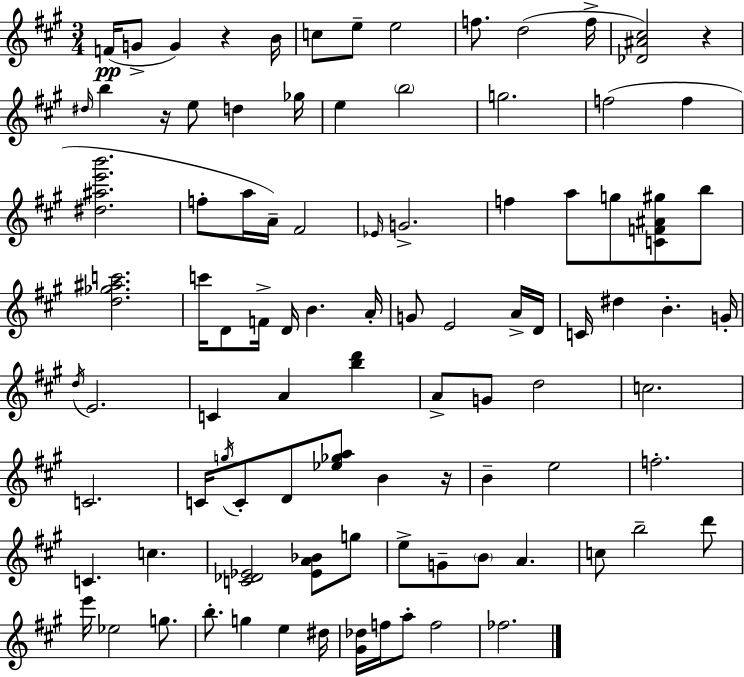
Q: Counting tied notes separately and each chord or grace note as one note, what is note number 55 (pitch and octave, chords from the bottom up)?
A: G4